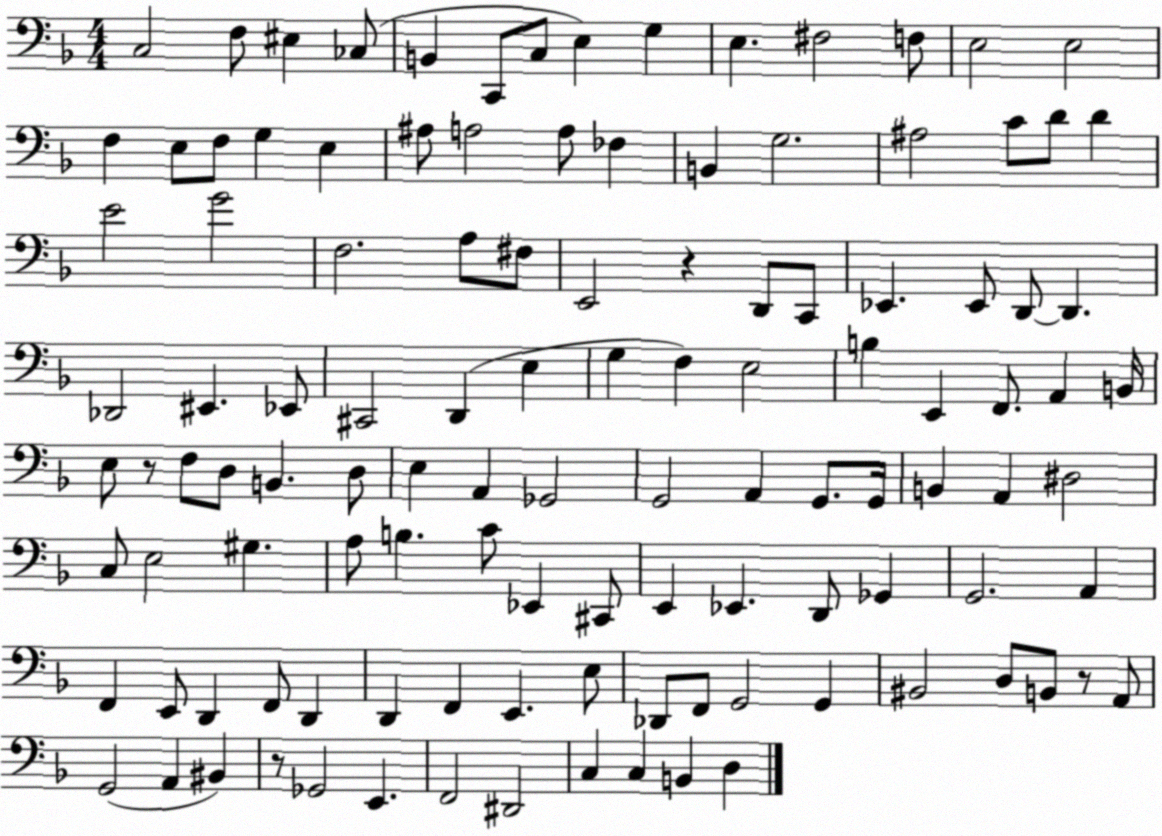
X:1
T:
M:4/4
L:1/8
K:F clef=bass
C,4 F, ^E,2 (_C, | =B,,2 C,, C, E,2) G,2 | E,3 ^F,4 =F, | E,4 E,4 |
F,2 E, F, G,2 E,2 | ^A, =A,4 =A, _F,2 | =B,,2 G,6 | ^A,4 C D D2 |
E4 G4 | F,6 A, ^F, | E,,4 z2 D,, C,, | _E,,3 _E,, D,,- D,,3 |
_D,,4 ^E,,3 _E,, | ^C,,4 (D,,2 E,2 | G,2 F,2) E,4 | =B,2 E,,2 F,,3/2 A,,2 =B,,/2 |
E, z F, D, =B,,3 D, | E,2 A,,2 _G,,4 | G,,4 A,,2 G,,3/2 G,,/2 | =B,,2 A,,2 ^D,4 |
C, E,4 ^G,3 | A, =B,3 C _E,,2 ^C,, | E,,2 _E,,3 D,, _G,,2 | G,,6 A,,2 |
F,,2 E,, D,,2 F,, D,,2 | D,,2 F,,2 E,,3 E, | _D,, F,, G,,4 G,,2 | ^B,,4 D, =B,, z A,, |
(G,,4 A,,2 ^B,,2) | z _G,,4 E,,3 | F,,4 ^D,,4 | C,2 C,2 =B,,2 D,2 |]